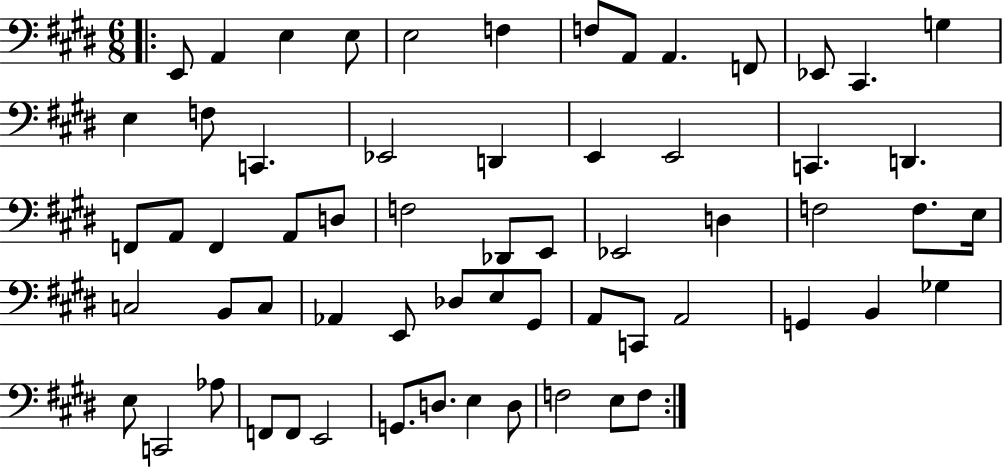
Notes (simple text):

E2/e A2/q E3/q E3/e E3/h F3/q F3/e A2/e A2/q. F2/e Eb2/e C#2/q. G3/q E3/q F3/e C2/q. Eb2/h D2/q E2/q E2/h C2/q. D2/q. F2/e A2/e F2/q A2/e D3/e F3/h Db2/e E2/e Eb2/h D3/q F3/h F3/e. E3/s C3/h B2/e C3/e Ab2/q E2/e Db3/e E3/e G#2/e A2/e C2/e A2/h G2/q B2/q Gb3/q E3/e C2/h Ab3/e F2/e F2/e E2/h G2/e. D3/e. E3/q D3/e F3/h E3/e F3/e